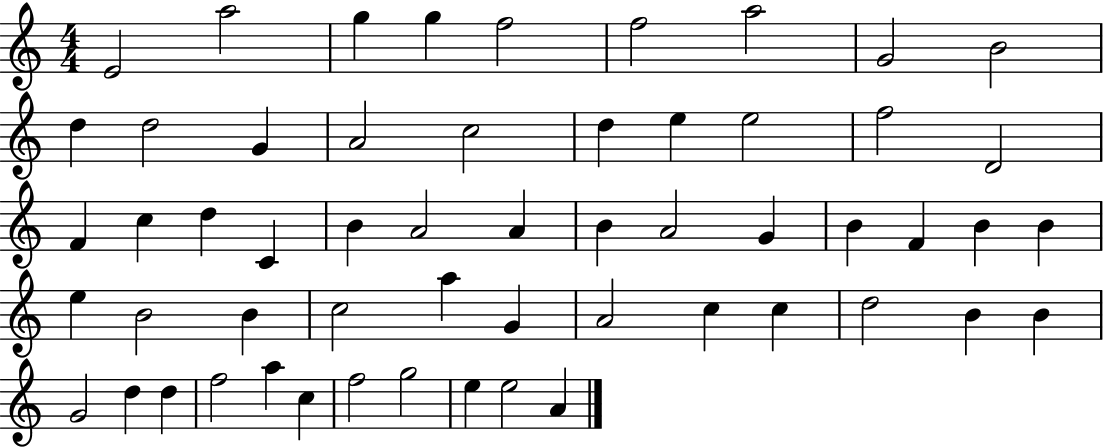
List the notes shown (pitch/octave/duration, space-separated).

E4/h A5/h G5/q G5/q F5/h F5/h A5/h G4/h B4/h D5/q D5/h G4/q A4/h C5/h D5/q E5/q E5/h F5/h D4/h F4/q C5/q D5/q C4/q B4/q A4/h A4/q B4/q A4/h G4/q B4/q F4/q B4/q B4/q E5/q B4/h B4/q C5/h A5/q G4/q A4/h C5/q C5/q D5/h B4/q B4/q G4/h D5/q D5/q F5/h A5/q C5/q F5/h G5/h E5/q E5/h A4/q